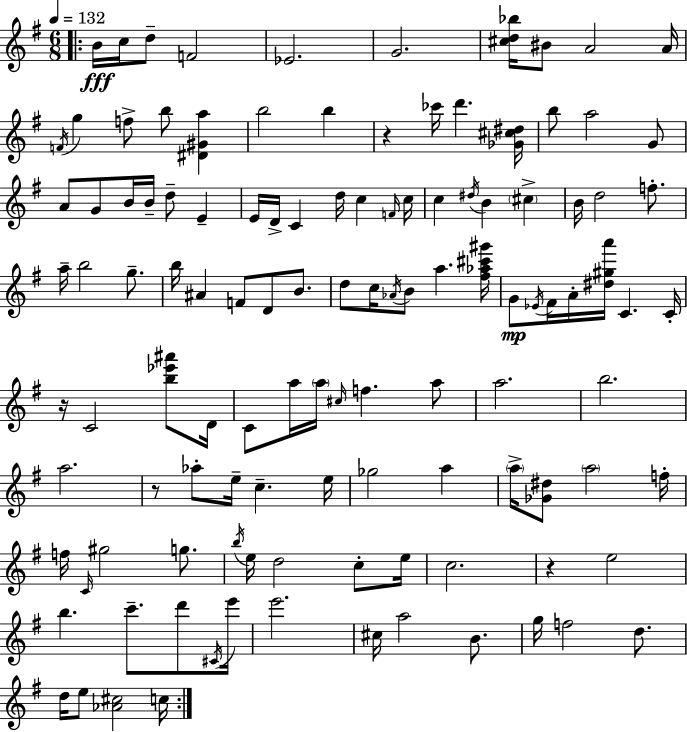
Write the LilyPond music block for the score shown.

{
  \clef treble
  \numericTimeSignature
  \time 6/8
  \key g \major
  \tempo 4 = 132
  \repeat volta 2 { \bar ".|:" b'16\fff c''16 d''8-- f'2 | ees'2. | g'2. | <cis'' d'' bes''>16 bis'8 a'2 a'16 | \break \acciaccatura { f'16 } g''4 f''8-> b''8 <dis' gis' a''>4 | b''2 b''4 | r4 ces'''16 d'''4. <ges' cis'' dis''>16 | b''8 a''2 g'8 | \break a'8 g'8 b'16 b'16-- d''8-- e'4-- | e'16 d'16-> c'4 d''16 c''4 \grace { f'16 } c''16 | c''4 \acciaccatura { dis''16 } b'4 \parenthesize cis''4-> | b'16 d''2 f''8.-. | \break a''16-- b''2 g''8.-- | b''16 ais'4 f'8 d'8 b'8. | d''8 c''16 \acciaccatura { aes'16 } b'8 a''4. <fis'' aes'' cis''' gis'''>16 | g'8\mp \acciaccatura { ees'16 } fis'16 a'16-. <dis'' gis'' a'''>16 c'4. c'16-. | \break r16 c'2 <b'' ees''' ais'''>8 d'16 | c'8 a''16 \parenthesize a''16 \grace { cis''16 } f''4. a''8 | a''2. | b''2. | \break a''2. | r8 aes''8-. e''16-- c''4.-- e''16 | ges''2 a''4 | \parenthesize a''16-> <ges' dis''>8 \parenthesize a''2 f''16-. | \break f''16 \grace { c'16 } gis''2 g''8. | \acciaccatura { b''16 } e''16 d''2 c''8-. e''16 | c''2. | r4 e''2 | \break b''4. c'''8.-- d'''8 \acciaccatura { cis'16 } e'''16 | e'''2. | cis''16 a''2 b'8. | g''16 f''2 d''8. | \break d''16 e''8 <aes' cis''>2 c''16 | }
}